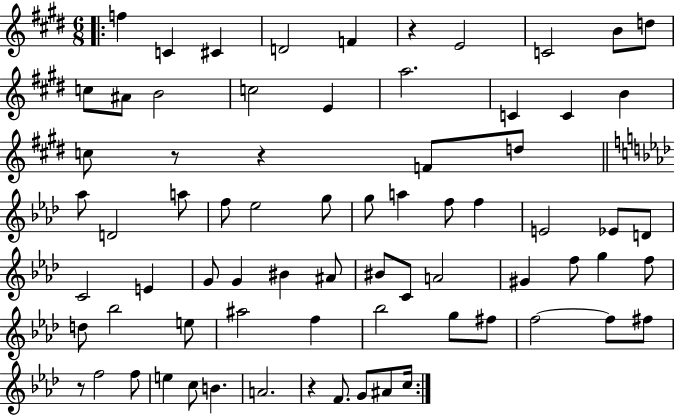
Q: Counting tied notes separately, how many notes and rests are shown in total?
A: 73